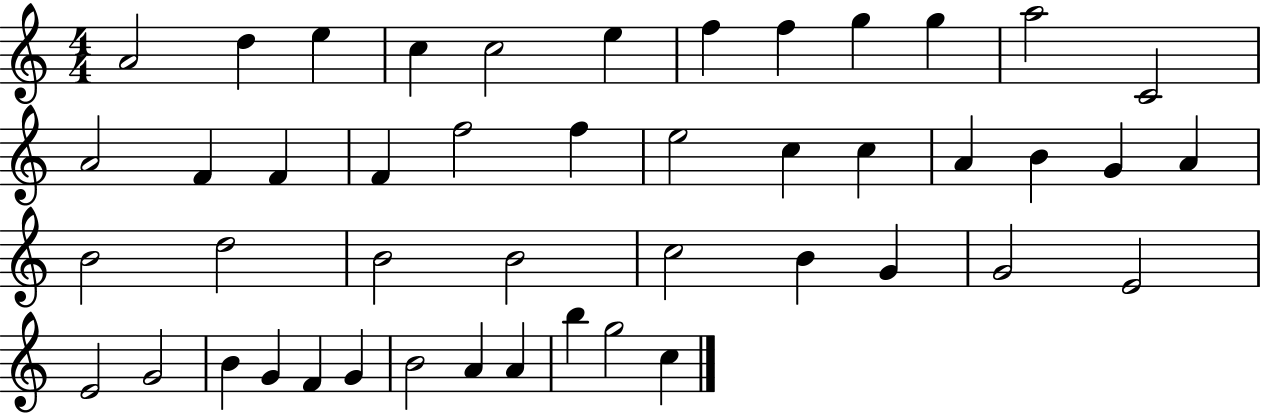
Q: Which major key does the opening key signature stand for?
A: C major